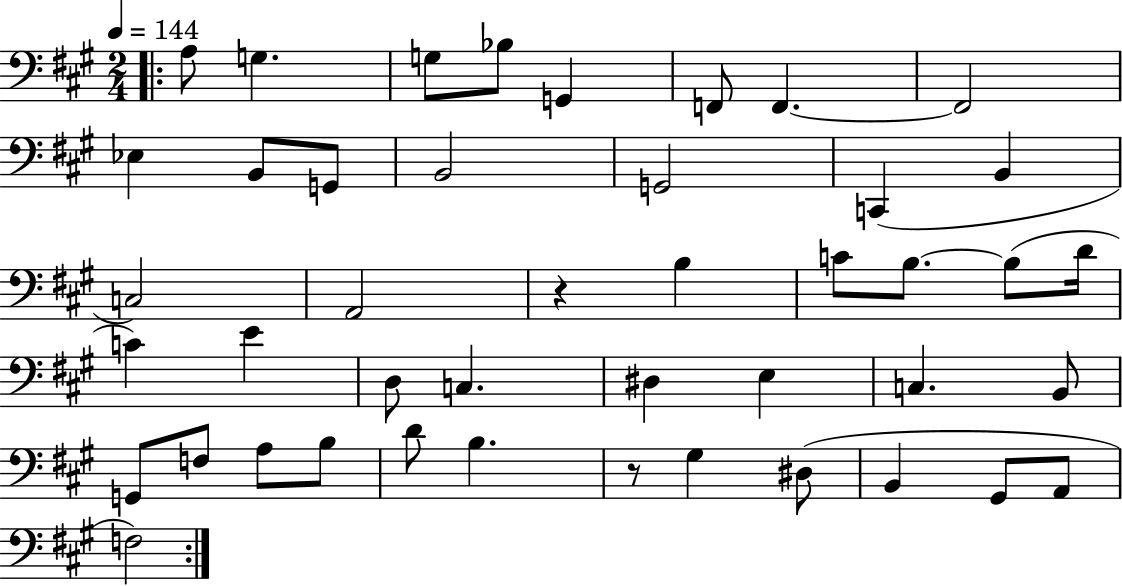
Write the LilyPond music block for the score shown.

{
  \clef bass
  \numericTimeSignature
  \time 2/4
  \key a \major
  \tempo 4 = 144
  \repeat volta 2 { \bar ".|:" a8 g4. | g8 bes8 g,4 | f,8 f,4.~ | f,2 | \break ees4 b,8 g,8 | b,2 | g,2 | c,4( b,4 | \break c2) | a,2 | r4 b4 | c'8 b8.~ b8( d'16 | \break c'4) e'4 | d8 c4. | dis4 e4 | c4. b,8 | \break g,8 f8 a8 b8 | d'8 b4. | r8 gis4 dis8( | b,4 gis,8 a,8 | \break f2) | }
}